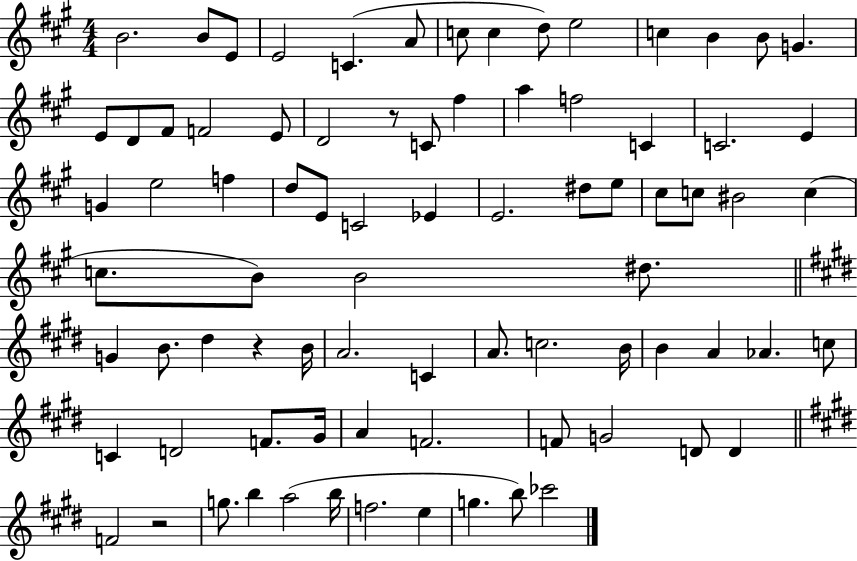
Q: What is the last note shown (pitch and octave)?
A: Cb6